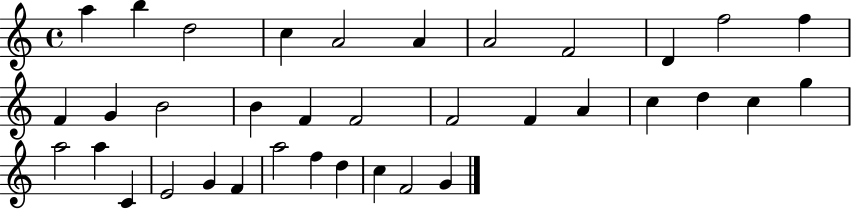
{
  \clef treble
  \time 4/4
  \defaultTimeSignature
  \key c \major
  a''4 b''4 d''2 | c''4 a'2 a'4 | a'2 f'2 | d'4 f''2 f''4 | \break f'4 g'4 b'2 | b'4 f'4 f'2 | f'2 f'4 a'4 | c''4 d''4 c''4 g''4 | \break a''2 a''4 c'4 | e'2 g'4 f'4 | a''2 f''4 d''4 | c''4 f'2 g'4 | \break \bar "|."
}